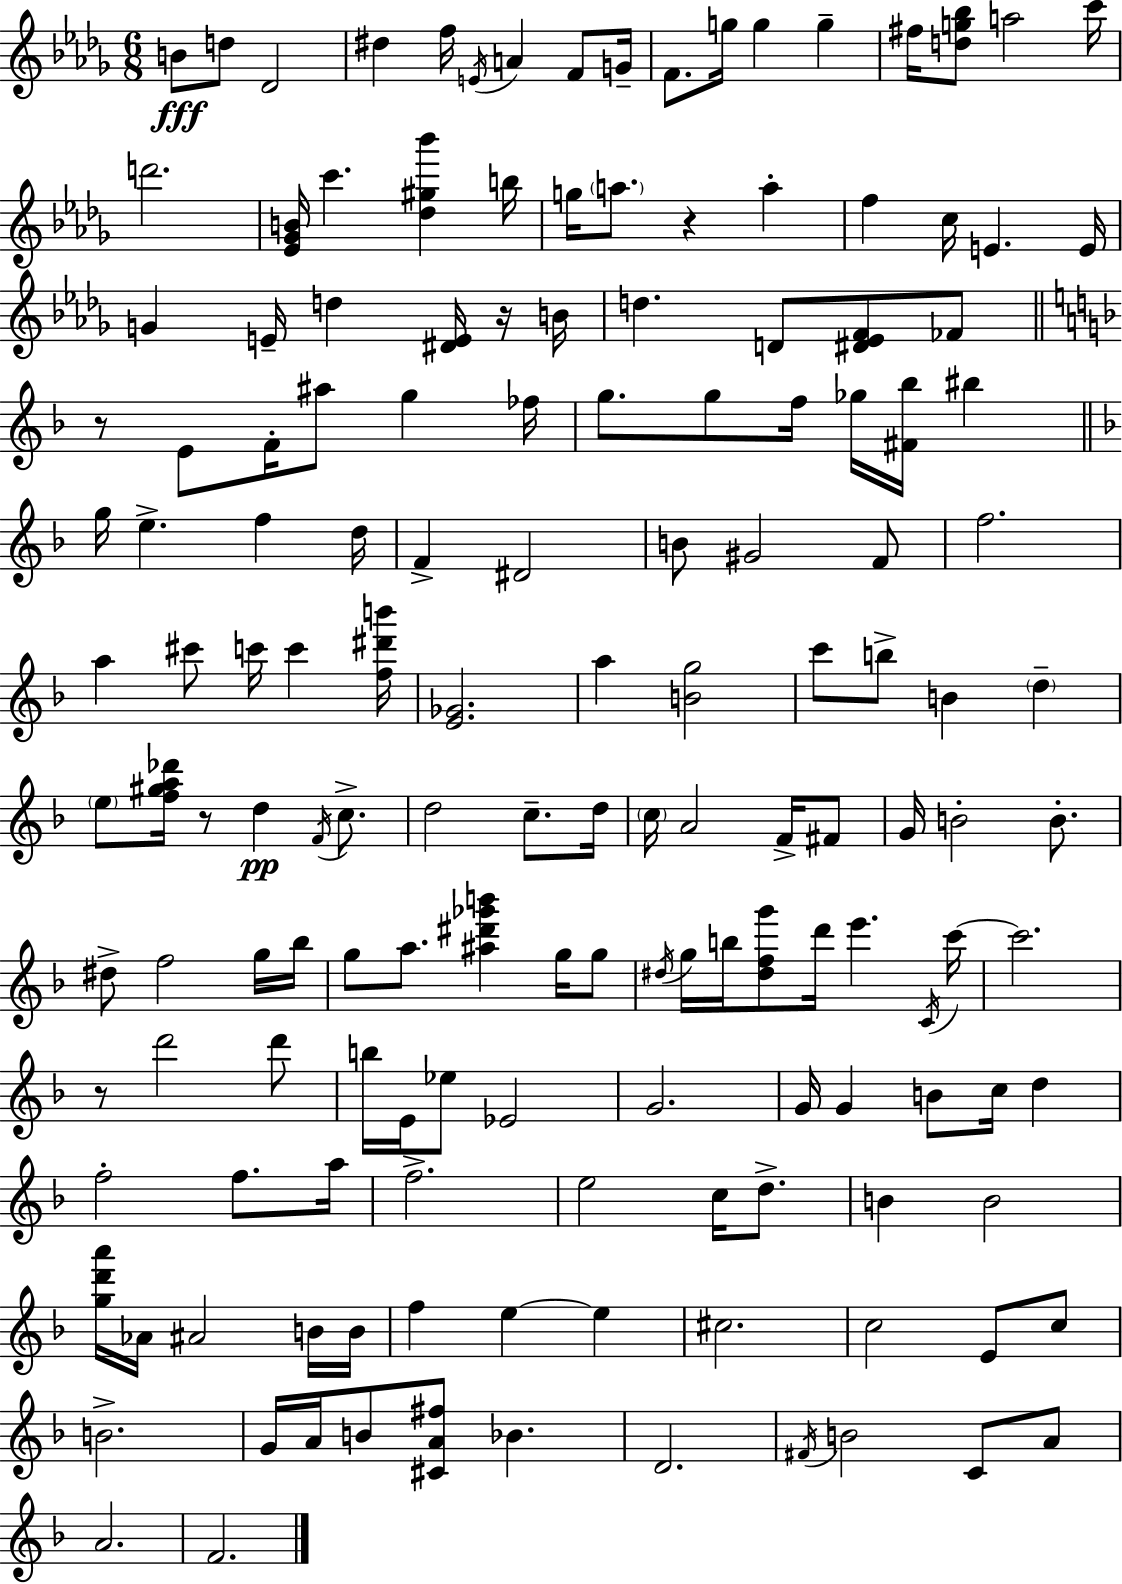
B4/e D5/e Db4/h D#5/q F5/s {E4/s} A4/q F4/e G4/s F4/e. G5/s G5/q G5/q F#5/s [D5,G5,Bb5]/e A5/h C6/s D6/h. [Eb4,Gb4,B4]/s C6/q. [Db5,G#5,Bb6]/q B5/s G5/s A5/e. R/q A5/q F5/q C5/s E4/q. E4/s G4/q E4/s D5/q [D#4,E4]/s R/s B4/s D5/q. D4/e [D#4,Eb4,F4]/e Fb4/e R/e E4/e F4/s A#5/e G5/q Fb5/s G5/e. G5/e F5/s Gb5/s [F#4,Bb5]/s B#5/q G5/s E5/q. F5/q D5/s F4/q D#4/h B4/e G#4/h F4/e F5/h. A5/q C#6/e C6/s C6/q [F5,D#6,B6]/s [E4,Gb4]/h. A5/q [B4,G5]/h C6/e B5/e B4/q D5/q E5/e [F5,G#5,A5,Db6]/s R/e D5/q {F4/s} C5/e. D5/h C5/e. D5/s C5/s A4/h F4/s F#4/e G4/s B4/h B4/e. D#5/e F5/h G5/s Bb5/s G5/e A5/e. [A#5,D#6,Gb6,B6]/q G5/s G5/e {D#5/s} G5/s B5/s [D#5,F5,G6]/e D6/s E6/q. {C4/s} C6/s C6/h. R/e D6/h D6/e B5/s E4/s Eb5/e Eb4/h G4/h. G4/s G4/q B4/e C5/s D5/q F5/h F5/e. A5/s F5/h. E5/h C5/s D5/e. B4/q B4/h [G5,D6,A6]/s Ab4/s A#4/h B4/s B4/s F5/q E5/q E5/q C#5/h. C5/h E4/e C5/e B4/h. G4/s A4/s B4/e [C#4,A4,F#5]/e Bb4/q. D4/h. {F#4/s} B4/h C4/e A4/e A4/h. F4/h.